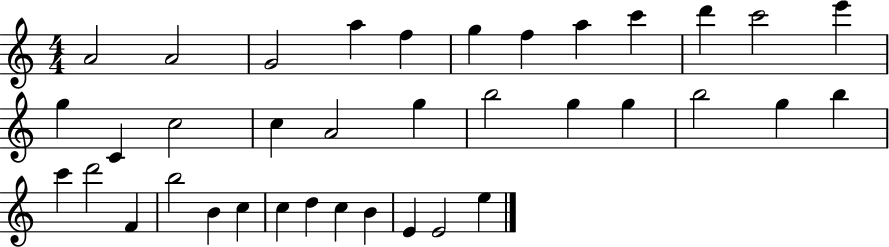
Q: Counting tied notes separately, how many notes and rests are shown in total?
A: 37